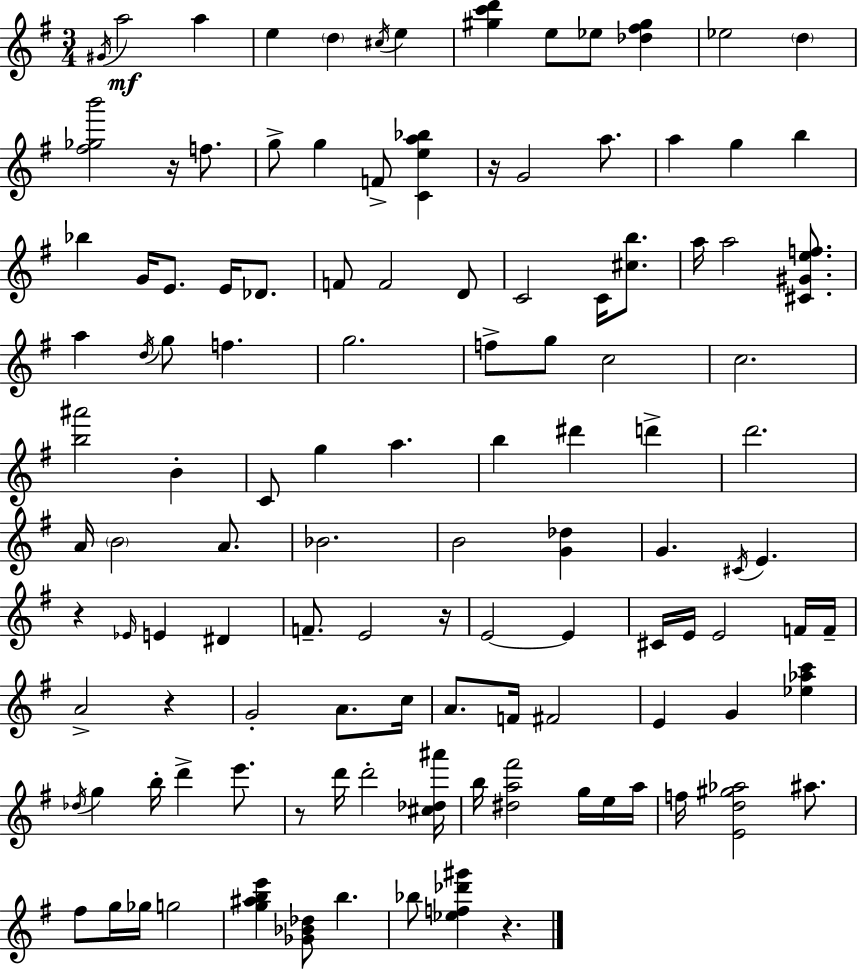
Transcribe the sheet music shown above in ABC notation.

X:1
T:
M:3/4
L:1/8
K:Em
{/^G/2} !mf!a4 a2 | e2 d2 {/^c/2} e2 | [^gc'd']2 e _e [_df^g]2 | _e4 d2 |
[f_gb']4 z/2 =f3/2 | !accent!g g2 !accent!=F [Cea_b]2 | z/2 G4 a3/2 | a2 g2 b2 |
_b2 G/2 E3/2 E/2 _D3/2 | =F =F4 D | C4 C/2 [^cb]3/2 | a/2 a4 [^C^Ge=f]3/2 |
a2 {/d/2} g =f3 | g6 | !accent!=f g c4 | c6 |
[b^a']4 .B2 | C g2 a3 | b2 ^d'2 !accent!=d'2 | d'6 |
A/2 B4 A3/2 | _B6 | B4 [G_d]2 | G3 {/^C/2} E3 |
z2 {_E/2} =E2 ^D2 | !tenuto!=F3/2 E4 z/2 | E4- E2 | ^C/2 E/2 E4 =F/2 !tenuto!=F/2 |
!accent!A4 z2 | .G4 A3/2 c/2 | A3/2 =F/2 ^F4 | E2 G2 [_e_ac']2 |
{/_d/2} g2 .b/2 !accent!=d'2 e'3/2 | z d'/2 .d'4 [^c_d^a']/2 | b/2 [^daf']4 g/2 e/2 a/2 | =f/2 [Ed^g_a]4 ^a3/2 |
f g/2 _g/2 =g4 | [g^abe']2 [_G_B_d] =b3 | _b [_e=f_d'^g']2 z3 |]